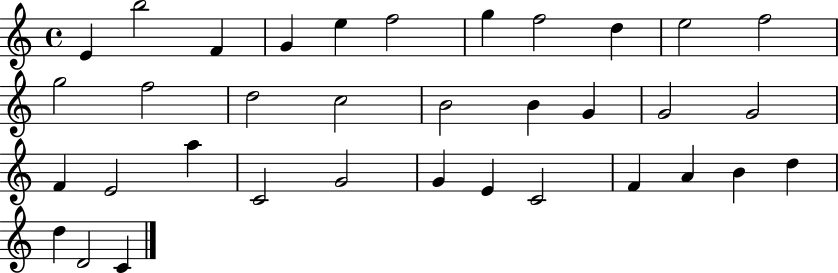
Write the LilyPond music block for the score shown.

{
  \clef treble
  \time 4/4
  \defaultTimeSignature
  \key c \major
  e'4 b''2 f'4 | g'4 e''4 f''2 | g''4 f''2 d''4 | e''2 f''2 | \break g''2 f''2 | d''2 c''2 | b'2 b'4 g'4 | g'2 g'2 | \break f'4 e'2 a''4 | c'2 g'2 | g'4 e'4 c'2 | f'4 a'4 b'4 d''4 | \break d''4 d'2 c'4 | \bar "|."
}